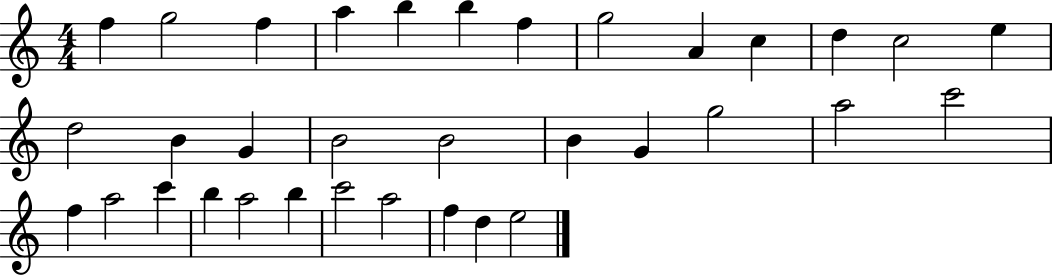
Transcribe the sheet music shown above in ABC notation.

X:1
T:
M:4/4
L:1/8
K:C
f2 g4 f2 | a2 b2 b2 f2 | g4 A2 c2 | d2 c4 e2 |
d4 B2 G2 | B4 B4 | B2 G2 g4 | a4 c'4 |
f2 a4 c'2 | b2 a4 b2 | c'4 a4 | f2 d2 e4 |]